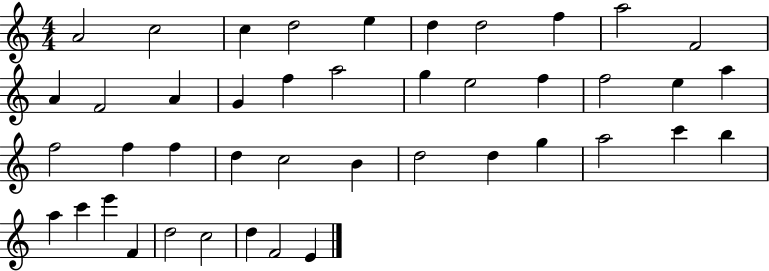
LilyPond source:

{
  \clef treble
  \numericTimeSignature
  \time 4/4
  \key c \major
  a'2 c''2 | c''4 d''2 e''4 | d''4 d''2 f''4 | a''2 f'2 | \break a'4 f'2 a'4 | g'4 f''4 a''2 | g''4 e''2 f''4 | f''2 e''4 a''4 | \break f''2 f''4 f''4 | d''4 c''2 b'4 | d''2 d''4 g''4 | a''2 c'''4 b''4 | \break a''4 c'''4 e'''4 f'4 | d''2 c''2 | d''4 f'2 e'4 | \bar "|."
}